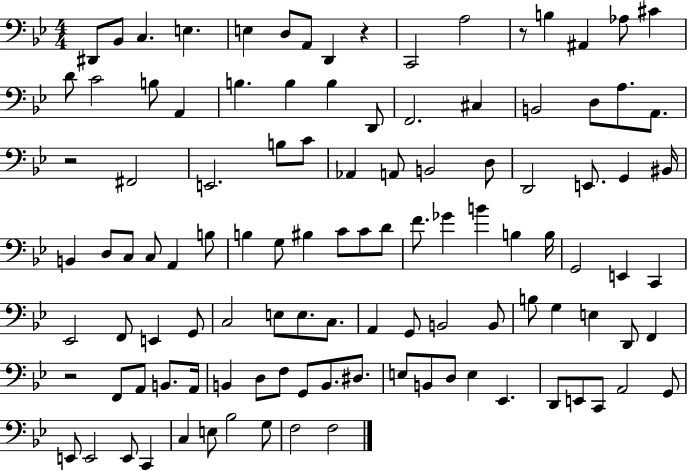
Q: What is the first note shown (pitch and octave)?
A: D#2